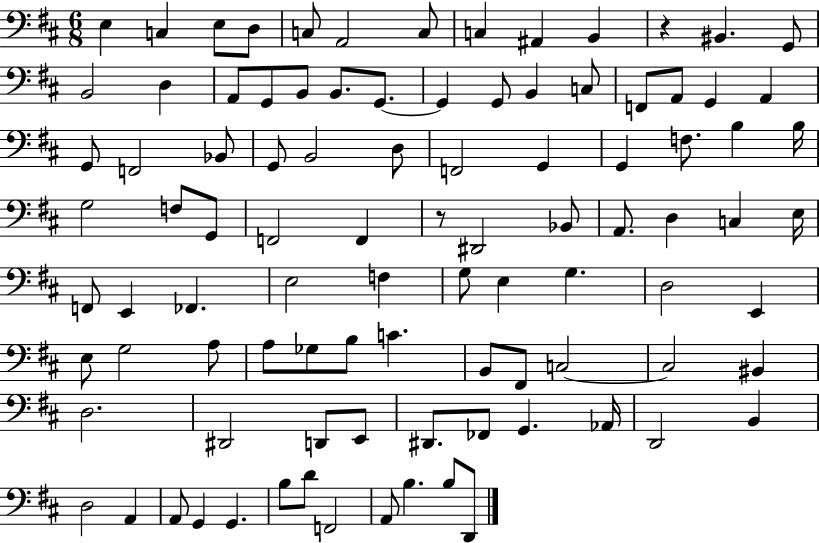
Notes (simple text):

E3/q C3/q E3/e D3/e C3/e A2/h C3/e C3/q A#2/q B2/q R/q B#2/q. G2/e B2/h D3/q A2/e G2/e B2/e B2/e. G2/e. G2/q G2/e B2/q C3/e F2/e A2/e G2/q A2/q G2/e F2/h Bb2/e G2/e B2/h D3/e F2/h G2/q G2/q F3/e. B3/q B3/s G3/h F3/e G2/e F2/h F2/q R/e D#2/h Bb2/e A2/e. D3/q C3/q E3/s F2/e E2/q Fb2/q. E3/h F3/q G3/e E3/q G3/q. D3/h E2/q E3/e G3/h A3/e A3/e Gb3/e B3/e C4/q. B2/e F#2/e C3/h C3/h B#2/q D3/h. D#2/h D2/e E2/e D#2/e. Fb2/e G2/q. Ab2/s D2/h B2/q D3/h A2/q A2/e G2/q G2/q. B3/e D4/e F2/h A2/e B3/q. B3/e D2/e